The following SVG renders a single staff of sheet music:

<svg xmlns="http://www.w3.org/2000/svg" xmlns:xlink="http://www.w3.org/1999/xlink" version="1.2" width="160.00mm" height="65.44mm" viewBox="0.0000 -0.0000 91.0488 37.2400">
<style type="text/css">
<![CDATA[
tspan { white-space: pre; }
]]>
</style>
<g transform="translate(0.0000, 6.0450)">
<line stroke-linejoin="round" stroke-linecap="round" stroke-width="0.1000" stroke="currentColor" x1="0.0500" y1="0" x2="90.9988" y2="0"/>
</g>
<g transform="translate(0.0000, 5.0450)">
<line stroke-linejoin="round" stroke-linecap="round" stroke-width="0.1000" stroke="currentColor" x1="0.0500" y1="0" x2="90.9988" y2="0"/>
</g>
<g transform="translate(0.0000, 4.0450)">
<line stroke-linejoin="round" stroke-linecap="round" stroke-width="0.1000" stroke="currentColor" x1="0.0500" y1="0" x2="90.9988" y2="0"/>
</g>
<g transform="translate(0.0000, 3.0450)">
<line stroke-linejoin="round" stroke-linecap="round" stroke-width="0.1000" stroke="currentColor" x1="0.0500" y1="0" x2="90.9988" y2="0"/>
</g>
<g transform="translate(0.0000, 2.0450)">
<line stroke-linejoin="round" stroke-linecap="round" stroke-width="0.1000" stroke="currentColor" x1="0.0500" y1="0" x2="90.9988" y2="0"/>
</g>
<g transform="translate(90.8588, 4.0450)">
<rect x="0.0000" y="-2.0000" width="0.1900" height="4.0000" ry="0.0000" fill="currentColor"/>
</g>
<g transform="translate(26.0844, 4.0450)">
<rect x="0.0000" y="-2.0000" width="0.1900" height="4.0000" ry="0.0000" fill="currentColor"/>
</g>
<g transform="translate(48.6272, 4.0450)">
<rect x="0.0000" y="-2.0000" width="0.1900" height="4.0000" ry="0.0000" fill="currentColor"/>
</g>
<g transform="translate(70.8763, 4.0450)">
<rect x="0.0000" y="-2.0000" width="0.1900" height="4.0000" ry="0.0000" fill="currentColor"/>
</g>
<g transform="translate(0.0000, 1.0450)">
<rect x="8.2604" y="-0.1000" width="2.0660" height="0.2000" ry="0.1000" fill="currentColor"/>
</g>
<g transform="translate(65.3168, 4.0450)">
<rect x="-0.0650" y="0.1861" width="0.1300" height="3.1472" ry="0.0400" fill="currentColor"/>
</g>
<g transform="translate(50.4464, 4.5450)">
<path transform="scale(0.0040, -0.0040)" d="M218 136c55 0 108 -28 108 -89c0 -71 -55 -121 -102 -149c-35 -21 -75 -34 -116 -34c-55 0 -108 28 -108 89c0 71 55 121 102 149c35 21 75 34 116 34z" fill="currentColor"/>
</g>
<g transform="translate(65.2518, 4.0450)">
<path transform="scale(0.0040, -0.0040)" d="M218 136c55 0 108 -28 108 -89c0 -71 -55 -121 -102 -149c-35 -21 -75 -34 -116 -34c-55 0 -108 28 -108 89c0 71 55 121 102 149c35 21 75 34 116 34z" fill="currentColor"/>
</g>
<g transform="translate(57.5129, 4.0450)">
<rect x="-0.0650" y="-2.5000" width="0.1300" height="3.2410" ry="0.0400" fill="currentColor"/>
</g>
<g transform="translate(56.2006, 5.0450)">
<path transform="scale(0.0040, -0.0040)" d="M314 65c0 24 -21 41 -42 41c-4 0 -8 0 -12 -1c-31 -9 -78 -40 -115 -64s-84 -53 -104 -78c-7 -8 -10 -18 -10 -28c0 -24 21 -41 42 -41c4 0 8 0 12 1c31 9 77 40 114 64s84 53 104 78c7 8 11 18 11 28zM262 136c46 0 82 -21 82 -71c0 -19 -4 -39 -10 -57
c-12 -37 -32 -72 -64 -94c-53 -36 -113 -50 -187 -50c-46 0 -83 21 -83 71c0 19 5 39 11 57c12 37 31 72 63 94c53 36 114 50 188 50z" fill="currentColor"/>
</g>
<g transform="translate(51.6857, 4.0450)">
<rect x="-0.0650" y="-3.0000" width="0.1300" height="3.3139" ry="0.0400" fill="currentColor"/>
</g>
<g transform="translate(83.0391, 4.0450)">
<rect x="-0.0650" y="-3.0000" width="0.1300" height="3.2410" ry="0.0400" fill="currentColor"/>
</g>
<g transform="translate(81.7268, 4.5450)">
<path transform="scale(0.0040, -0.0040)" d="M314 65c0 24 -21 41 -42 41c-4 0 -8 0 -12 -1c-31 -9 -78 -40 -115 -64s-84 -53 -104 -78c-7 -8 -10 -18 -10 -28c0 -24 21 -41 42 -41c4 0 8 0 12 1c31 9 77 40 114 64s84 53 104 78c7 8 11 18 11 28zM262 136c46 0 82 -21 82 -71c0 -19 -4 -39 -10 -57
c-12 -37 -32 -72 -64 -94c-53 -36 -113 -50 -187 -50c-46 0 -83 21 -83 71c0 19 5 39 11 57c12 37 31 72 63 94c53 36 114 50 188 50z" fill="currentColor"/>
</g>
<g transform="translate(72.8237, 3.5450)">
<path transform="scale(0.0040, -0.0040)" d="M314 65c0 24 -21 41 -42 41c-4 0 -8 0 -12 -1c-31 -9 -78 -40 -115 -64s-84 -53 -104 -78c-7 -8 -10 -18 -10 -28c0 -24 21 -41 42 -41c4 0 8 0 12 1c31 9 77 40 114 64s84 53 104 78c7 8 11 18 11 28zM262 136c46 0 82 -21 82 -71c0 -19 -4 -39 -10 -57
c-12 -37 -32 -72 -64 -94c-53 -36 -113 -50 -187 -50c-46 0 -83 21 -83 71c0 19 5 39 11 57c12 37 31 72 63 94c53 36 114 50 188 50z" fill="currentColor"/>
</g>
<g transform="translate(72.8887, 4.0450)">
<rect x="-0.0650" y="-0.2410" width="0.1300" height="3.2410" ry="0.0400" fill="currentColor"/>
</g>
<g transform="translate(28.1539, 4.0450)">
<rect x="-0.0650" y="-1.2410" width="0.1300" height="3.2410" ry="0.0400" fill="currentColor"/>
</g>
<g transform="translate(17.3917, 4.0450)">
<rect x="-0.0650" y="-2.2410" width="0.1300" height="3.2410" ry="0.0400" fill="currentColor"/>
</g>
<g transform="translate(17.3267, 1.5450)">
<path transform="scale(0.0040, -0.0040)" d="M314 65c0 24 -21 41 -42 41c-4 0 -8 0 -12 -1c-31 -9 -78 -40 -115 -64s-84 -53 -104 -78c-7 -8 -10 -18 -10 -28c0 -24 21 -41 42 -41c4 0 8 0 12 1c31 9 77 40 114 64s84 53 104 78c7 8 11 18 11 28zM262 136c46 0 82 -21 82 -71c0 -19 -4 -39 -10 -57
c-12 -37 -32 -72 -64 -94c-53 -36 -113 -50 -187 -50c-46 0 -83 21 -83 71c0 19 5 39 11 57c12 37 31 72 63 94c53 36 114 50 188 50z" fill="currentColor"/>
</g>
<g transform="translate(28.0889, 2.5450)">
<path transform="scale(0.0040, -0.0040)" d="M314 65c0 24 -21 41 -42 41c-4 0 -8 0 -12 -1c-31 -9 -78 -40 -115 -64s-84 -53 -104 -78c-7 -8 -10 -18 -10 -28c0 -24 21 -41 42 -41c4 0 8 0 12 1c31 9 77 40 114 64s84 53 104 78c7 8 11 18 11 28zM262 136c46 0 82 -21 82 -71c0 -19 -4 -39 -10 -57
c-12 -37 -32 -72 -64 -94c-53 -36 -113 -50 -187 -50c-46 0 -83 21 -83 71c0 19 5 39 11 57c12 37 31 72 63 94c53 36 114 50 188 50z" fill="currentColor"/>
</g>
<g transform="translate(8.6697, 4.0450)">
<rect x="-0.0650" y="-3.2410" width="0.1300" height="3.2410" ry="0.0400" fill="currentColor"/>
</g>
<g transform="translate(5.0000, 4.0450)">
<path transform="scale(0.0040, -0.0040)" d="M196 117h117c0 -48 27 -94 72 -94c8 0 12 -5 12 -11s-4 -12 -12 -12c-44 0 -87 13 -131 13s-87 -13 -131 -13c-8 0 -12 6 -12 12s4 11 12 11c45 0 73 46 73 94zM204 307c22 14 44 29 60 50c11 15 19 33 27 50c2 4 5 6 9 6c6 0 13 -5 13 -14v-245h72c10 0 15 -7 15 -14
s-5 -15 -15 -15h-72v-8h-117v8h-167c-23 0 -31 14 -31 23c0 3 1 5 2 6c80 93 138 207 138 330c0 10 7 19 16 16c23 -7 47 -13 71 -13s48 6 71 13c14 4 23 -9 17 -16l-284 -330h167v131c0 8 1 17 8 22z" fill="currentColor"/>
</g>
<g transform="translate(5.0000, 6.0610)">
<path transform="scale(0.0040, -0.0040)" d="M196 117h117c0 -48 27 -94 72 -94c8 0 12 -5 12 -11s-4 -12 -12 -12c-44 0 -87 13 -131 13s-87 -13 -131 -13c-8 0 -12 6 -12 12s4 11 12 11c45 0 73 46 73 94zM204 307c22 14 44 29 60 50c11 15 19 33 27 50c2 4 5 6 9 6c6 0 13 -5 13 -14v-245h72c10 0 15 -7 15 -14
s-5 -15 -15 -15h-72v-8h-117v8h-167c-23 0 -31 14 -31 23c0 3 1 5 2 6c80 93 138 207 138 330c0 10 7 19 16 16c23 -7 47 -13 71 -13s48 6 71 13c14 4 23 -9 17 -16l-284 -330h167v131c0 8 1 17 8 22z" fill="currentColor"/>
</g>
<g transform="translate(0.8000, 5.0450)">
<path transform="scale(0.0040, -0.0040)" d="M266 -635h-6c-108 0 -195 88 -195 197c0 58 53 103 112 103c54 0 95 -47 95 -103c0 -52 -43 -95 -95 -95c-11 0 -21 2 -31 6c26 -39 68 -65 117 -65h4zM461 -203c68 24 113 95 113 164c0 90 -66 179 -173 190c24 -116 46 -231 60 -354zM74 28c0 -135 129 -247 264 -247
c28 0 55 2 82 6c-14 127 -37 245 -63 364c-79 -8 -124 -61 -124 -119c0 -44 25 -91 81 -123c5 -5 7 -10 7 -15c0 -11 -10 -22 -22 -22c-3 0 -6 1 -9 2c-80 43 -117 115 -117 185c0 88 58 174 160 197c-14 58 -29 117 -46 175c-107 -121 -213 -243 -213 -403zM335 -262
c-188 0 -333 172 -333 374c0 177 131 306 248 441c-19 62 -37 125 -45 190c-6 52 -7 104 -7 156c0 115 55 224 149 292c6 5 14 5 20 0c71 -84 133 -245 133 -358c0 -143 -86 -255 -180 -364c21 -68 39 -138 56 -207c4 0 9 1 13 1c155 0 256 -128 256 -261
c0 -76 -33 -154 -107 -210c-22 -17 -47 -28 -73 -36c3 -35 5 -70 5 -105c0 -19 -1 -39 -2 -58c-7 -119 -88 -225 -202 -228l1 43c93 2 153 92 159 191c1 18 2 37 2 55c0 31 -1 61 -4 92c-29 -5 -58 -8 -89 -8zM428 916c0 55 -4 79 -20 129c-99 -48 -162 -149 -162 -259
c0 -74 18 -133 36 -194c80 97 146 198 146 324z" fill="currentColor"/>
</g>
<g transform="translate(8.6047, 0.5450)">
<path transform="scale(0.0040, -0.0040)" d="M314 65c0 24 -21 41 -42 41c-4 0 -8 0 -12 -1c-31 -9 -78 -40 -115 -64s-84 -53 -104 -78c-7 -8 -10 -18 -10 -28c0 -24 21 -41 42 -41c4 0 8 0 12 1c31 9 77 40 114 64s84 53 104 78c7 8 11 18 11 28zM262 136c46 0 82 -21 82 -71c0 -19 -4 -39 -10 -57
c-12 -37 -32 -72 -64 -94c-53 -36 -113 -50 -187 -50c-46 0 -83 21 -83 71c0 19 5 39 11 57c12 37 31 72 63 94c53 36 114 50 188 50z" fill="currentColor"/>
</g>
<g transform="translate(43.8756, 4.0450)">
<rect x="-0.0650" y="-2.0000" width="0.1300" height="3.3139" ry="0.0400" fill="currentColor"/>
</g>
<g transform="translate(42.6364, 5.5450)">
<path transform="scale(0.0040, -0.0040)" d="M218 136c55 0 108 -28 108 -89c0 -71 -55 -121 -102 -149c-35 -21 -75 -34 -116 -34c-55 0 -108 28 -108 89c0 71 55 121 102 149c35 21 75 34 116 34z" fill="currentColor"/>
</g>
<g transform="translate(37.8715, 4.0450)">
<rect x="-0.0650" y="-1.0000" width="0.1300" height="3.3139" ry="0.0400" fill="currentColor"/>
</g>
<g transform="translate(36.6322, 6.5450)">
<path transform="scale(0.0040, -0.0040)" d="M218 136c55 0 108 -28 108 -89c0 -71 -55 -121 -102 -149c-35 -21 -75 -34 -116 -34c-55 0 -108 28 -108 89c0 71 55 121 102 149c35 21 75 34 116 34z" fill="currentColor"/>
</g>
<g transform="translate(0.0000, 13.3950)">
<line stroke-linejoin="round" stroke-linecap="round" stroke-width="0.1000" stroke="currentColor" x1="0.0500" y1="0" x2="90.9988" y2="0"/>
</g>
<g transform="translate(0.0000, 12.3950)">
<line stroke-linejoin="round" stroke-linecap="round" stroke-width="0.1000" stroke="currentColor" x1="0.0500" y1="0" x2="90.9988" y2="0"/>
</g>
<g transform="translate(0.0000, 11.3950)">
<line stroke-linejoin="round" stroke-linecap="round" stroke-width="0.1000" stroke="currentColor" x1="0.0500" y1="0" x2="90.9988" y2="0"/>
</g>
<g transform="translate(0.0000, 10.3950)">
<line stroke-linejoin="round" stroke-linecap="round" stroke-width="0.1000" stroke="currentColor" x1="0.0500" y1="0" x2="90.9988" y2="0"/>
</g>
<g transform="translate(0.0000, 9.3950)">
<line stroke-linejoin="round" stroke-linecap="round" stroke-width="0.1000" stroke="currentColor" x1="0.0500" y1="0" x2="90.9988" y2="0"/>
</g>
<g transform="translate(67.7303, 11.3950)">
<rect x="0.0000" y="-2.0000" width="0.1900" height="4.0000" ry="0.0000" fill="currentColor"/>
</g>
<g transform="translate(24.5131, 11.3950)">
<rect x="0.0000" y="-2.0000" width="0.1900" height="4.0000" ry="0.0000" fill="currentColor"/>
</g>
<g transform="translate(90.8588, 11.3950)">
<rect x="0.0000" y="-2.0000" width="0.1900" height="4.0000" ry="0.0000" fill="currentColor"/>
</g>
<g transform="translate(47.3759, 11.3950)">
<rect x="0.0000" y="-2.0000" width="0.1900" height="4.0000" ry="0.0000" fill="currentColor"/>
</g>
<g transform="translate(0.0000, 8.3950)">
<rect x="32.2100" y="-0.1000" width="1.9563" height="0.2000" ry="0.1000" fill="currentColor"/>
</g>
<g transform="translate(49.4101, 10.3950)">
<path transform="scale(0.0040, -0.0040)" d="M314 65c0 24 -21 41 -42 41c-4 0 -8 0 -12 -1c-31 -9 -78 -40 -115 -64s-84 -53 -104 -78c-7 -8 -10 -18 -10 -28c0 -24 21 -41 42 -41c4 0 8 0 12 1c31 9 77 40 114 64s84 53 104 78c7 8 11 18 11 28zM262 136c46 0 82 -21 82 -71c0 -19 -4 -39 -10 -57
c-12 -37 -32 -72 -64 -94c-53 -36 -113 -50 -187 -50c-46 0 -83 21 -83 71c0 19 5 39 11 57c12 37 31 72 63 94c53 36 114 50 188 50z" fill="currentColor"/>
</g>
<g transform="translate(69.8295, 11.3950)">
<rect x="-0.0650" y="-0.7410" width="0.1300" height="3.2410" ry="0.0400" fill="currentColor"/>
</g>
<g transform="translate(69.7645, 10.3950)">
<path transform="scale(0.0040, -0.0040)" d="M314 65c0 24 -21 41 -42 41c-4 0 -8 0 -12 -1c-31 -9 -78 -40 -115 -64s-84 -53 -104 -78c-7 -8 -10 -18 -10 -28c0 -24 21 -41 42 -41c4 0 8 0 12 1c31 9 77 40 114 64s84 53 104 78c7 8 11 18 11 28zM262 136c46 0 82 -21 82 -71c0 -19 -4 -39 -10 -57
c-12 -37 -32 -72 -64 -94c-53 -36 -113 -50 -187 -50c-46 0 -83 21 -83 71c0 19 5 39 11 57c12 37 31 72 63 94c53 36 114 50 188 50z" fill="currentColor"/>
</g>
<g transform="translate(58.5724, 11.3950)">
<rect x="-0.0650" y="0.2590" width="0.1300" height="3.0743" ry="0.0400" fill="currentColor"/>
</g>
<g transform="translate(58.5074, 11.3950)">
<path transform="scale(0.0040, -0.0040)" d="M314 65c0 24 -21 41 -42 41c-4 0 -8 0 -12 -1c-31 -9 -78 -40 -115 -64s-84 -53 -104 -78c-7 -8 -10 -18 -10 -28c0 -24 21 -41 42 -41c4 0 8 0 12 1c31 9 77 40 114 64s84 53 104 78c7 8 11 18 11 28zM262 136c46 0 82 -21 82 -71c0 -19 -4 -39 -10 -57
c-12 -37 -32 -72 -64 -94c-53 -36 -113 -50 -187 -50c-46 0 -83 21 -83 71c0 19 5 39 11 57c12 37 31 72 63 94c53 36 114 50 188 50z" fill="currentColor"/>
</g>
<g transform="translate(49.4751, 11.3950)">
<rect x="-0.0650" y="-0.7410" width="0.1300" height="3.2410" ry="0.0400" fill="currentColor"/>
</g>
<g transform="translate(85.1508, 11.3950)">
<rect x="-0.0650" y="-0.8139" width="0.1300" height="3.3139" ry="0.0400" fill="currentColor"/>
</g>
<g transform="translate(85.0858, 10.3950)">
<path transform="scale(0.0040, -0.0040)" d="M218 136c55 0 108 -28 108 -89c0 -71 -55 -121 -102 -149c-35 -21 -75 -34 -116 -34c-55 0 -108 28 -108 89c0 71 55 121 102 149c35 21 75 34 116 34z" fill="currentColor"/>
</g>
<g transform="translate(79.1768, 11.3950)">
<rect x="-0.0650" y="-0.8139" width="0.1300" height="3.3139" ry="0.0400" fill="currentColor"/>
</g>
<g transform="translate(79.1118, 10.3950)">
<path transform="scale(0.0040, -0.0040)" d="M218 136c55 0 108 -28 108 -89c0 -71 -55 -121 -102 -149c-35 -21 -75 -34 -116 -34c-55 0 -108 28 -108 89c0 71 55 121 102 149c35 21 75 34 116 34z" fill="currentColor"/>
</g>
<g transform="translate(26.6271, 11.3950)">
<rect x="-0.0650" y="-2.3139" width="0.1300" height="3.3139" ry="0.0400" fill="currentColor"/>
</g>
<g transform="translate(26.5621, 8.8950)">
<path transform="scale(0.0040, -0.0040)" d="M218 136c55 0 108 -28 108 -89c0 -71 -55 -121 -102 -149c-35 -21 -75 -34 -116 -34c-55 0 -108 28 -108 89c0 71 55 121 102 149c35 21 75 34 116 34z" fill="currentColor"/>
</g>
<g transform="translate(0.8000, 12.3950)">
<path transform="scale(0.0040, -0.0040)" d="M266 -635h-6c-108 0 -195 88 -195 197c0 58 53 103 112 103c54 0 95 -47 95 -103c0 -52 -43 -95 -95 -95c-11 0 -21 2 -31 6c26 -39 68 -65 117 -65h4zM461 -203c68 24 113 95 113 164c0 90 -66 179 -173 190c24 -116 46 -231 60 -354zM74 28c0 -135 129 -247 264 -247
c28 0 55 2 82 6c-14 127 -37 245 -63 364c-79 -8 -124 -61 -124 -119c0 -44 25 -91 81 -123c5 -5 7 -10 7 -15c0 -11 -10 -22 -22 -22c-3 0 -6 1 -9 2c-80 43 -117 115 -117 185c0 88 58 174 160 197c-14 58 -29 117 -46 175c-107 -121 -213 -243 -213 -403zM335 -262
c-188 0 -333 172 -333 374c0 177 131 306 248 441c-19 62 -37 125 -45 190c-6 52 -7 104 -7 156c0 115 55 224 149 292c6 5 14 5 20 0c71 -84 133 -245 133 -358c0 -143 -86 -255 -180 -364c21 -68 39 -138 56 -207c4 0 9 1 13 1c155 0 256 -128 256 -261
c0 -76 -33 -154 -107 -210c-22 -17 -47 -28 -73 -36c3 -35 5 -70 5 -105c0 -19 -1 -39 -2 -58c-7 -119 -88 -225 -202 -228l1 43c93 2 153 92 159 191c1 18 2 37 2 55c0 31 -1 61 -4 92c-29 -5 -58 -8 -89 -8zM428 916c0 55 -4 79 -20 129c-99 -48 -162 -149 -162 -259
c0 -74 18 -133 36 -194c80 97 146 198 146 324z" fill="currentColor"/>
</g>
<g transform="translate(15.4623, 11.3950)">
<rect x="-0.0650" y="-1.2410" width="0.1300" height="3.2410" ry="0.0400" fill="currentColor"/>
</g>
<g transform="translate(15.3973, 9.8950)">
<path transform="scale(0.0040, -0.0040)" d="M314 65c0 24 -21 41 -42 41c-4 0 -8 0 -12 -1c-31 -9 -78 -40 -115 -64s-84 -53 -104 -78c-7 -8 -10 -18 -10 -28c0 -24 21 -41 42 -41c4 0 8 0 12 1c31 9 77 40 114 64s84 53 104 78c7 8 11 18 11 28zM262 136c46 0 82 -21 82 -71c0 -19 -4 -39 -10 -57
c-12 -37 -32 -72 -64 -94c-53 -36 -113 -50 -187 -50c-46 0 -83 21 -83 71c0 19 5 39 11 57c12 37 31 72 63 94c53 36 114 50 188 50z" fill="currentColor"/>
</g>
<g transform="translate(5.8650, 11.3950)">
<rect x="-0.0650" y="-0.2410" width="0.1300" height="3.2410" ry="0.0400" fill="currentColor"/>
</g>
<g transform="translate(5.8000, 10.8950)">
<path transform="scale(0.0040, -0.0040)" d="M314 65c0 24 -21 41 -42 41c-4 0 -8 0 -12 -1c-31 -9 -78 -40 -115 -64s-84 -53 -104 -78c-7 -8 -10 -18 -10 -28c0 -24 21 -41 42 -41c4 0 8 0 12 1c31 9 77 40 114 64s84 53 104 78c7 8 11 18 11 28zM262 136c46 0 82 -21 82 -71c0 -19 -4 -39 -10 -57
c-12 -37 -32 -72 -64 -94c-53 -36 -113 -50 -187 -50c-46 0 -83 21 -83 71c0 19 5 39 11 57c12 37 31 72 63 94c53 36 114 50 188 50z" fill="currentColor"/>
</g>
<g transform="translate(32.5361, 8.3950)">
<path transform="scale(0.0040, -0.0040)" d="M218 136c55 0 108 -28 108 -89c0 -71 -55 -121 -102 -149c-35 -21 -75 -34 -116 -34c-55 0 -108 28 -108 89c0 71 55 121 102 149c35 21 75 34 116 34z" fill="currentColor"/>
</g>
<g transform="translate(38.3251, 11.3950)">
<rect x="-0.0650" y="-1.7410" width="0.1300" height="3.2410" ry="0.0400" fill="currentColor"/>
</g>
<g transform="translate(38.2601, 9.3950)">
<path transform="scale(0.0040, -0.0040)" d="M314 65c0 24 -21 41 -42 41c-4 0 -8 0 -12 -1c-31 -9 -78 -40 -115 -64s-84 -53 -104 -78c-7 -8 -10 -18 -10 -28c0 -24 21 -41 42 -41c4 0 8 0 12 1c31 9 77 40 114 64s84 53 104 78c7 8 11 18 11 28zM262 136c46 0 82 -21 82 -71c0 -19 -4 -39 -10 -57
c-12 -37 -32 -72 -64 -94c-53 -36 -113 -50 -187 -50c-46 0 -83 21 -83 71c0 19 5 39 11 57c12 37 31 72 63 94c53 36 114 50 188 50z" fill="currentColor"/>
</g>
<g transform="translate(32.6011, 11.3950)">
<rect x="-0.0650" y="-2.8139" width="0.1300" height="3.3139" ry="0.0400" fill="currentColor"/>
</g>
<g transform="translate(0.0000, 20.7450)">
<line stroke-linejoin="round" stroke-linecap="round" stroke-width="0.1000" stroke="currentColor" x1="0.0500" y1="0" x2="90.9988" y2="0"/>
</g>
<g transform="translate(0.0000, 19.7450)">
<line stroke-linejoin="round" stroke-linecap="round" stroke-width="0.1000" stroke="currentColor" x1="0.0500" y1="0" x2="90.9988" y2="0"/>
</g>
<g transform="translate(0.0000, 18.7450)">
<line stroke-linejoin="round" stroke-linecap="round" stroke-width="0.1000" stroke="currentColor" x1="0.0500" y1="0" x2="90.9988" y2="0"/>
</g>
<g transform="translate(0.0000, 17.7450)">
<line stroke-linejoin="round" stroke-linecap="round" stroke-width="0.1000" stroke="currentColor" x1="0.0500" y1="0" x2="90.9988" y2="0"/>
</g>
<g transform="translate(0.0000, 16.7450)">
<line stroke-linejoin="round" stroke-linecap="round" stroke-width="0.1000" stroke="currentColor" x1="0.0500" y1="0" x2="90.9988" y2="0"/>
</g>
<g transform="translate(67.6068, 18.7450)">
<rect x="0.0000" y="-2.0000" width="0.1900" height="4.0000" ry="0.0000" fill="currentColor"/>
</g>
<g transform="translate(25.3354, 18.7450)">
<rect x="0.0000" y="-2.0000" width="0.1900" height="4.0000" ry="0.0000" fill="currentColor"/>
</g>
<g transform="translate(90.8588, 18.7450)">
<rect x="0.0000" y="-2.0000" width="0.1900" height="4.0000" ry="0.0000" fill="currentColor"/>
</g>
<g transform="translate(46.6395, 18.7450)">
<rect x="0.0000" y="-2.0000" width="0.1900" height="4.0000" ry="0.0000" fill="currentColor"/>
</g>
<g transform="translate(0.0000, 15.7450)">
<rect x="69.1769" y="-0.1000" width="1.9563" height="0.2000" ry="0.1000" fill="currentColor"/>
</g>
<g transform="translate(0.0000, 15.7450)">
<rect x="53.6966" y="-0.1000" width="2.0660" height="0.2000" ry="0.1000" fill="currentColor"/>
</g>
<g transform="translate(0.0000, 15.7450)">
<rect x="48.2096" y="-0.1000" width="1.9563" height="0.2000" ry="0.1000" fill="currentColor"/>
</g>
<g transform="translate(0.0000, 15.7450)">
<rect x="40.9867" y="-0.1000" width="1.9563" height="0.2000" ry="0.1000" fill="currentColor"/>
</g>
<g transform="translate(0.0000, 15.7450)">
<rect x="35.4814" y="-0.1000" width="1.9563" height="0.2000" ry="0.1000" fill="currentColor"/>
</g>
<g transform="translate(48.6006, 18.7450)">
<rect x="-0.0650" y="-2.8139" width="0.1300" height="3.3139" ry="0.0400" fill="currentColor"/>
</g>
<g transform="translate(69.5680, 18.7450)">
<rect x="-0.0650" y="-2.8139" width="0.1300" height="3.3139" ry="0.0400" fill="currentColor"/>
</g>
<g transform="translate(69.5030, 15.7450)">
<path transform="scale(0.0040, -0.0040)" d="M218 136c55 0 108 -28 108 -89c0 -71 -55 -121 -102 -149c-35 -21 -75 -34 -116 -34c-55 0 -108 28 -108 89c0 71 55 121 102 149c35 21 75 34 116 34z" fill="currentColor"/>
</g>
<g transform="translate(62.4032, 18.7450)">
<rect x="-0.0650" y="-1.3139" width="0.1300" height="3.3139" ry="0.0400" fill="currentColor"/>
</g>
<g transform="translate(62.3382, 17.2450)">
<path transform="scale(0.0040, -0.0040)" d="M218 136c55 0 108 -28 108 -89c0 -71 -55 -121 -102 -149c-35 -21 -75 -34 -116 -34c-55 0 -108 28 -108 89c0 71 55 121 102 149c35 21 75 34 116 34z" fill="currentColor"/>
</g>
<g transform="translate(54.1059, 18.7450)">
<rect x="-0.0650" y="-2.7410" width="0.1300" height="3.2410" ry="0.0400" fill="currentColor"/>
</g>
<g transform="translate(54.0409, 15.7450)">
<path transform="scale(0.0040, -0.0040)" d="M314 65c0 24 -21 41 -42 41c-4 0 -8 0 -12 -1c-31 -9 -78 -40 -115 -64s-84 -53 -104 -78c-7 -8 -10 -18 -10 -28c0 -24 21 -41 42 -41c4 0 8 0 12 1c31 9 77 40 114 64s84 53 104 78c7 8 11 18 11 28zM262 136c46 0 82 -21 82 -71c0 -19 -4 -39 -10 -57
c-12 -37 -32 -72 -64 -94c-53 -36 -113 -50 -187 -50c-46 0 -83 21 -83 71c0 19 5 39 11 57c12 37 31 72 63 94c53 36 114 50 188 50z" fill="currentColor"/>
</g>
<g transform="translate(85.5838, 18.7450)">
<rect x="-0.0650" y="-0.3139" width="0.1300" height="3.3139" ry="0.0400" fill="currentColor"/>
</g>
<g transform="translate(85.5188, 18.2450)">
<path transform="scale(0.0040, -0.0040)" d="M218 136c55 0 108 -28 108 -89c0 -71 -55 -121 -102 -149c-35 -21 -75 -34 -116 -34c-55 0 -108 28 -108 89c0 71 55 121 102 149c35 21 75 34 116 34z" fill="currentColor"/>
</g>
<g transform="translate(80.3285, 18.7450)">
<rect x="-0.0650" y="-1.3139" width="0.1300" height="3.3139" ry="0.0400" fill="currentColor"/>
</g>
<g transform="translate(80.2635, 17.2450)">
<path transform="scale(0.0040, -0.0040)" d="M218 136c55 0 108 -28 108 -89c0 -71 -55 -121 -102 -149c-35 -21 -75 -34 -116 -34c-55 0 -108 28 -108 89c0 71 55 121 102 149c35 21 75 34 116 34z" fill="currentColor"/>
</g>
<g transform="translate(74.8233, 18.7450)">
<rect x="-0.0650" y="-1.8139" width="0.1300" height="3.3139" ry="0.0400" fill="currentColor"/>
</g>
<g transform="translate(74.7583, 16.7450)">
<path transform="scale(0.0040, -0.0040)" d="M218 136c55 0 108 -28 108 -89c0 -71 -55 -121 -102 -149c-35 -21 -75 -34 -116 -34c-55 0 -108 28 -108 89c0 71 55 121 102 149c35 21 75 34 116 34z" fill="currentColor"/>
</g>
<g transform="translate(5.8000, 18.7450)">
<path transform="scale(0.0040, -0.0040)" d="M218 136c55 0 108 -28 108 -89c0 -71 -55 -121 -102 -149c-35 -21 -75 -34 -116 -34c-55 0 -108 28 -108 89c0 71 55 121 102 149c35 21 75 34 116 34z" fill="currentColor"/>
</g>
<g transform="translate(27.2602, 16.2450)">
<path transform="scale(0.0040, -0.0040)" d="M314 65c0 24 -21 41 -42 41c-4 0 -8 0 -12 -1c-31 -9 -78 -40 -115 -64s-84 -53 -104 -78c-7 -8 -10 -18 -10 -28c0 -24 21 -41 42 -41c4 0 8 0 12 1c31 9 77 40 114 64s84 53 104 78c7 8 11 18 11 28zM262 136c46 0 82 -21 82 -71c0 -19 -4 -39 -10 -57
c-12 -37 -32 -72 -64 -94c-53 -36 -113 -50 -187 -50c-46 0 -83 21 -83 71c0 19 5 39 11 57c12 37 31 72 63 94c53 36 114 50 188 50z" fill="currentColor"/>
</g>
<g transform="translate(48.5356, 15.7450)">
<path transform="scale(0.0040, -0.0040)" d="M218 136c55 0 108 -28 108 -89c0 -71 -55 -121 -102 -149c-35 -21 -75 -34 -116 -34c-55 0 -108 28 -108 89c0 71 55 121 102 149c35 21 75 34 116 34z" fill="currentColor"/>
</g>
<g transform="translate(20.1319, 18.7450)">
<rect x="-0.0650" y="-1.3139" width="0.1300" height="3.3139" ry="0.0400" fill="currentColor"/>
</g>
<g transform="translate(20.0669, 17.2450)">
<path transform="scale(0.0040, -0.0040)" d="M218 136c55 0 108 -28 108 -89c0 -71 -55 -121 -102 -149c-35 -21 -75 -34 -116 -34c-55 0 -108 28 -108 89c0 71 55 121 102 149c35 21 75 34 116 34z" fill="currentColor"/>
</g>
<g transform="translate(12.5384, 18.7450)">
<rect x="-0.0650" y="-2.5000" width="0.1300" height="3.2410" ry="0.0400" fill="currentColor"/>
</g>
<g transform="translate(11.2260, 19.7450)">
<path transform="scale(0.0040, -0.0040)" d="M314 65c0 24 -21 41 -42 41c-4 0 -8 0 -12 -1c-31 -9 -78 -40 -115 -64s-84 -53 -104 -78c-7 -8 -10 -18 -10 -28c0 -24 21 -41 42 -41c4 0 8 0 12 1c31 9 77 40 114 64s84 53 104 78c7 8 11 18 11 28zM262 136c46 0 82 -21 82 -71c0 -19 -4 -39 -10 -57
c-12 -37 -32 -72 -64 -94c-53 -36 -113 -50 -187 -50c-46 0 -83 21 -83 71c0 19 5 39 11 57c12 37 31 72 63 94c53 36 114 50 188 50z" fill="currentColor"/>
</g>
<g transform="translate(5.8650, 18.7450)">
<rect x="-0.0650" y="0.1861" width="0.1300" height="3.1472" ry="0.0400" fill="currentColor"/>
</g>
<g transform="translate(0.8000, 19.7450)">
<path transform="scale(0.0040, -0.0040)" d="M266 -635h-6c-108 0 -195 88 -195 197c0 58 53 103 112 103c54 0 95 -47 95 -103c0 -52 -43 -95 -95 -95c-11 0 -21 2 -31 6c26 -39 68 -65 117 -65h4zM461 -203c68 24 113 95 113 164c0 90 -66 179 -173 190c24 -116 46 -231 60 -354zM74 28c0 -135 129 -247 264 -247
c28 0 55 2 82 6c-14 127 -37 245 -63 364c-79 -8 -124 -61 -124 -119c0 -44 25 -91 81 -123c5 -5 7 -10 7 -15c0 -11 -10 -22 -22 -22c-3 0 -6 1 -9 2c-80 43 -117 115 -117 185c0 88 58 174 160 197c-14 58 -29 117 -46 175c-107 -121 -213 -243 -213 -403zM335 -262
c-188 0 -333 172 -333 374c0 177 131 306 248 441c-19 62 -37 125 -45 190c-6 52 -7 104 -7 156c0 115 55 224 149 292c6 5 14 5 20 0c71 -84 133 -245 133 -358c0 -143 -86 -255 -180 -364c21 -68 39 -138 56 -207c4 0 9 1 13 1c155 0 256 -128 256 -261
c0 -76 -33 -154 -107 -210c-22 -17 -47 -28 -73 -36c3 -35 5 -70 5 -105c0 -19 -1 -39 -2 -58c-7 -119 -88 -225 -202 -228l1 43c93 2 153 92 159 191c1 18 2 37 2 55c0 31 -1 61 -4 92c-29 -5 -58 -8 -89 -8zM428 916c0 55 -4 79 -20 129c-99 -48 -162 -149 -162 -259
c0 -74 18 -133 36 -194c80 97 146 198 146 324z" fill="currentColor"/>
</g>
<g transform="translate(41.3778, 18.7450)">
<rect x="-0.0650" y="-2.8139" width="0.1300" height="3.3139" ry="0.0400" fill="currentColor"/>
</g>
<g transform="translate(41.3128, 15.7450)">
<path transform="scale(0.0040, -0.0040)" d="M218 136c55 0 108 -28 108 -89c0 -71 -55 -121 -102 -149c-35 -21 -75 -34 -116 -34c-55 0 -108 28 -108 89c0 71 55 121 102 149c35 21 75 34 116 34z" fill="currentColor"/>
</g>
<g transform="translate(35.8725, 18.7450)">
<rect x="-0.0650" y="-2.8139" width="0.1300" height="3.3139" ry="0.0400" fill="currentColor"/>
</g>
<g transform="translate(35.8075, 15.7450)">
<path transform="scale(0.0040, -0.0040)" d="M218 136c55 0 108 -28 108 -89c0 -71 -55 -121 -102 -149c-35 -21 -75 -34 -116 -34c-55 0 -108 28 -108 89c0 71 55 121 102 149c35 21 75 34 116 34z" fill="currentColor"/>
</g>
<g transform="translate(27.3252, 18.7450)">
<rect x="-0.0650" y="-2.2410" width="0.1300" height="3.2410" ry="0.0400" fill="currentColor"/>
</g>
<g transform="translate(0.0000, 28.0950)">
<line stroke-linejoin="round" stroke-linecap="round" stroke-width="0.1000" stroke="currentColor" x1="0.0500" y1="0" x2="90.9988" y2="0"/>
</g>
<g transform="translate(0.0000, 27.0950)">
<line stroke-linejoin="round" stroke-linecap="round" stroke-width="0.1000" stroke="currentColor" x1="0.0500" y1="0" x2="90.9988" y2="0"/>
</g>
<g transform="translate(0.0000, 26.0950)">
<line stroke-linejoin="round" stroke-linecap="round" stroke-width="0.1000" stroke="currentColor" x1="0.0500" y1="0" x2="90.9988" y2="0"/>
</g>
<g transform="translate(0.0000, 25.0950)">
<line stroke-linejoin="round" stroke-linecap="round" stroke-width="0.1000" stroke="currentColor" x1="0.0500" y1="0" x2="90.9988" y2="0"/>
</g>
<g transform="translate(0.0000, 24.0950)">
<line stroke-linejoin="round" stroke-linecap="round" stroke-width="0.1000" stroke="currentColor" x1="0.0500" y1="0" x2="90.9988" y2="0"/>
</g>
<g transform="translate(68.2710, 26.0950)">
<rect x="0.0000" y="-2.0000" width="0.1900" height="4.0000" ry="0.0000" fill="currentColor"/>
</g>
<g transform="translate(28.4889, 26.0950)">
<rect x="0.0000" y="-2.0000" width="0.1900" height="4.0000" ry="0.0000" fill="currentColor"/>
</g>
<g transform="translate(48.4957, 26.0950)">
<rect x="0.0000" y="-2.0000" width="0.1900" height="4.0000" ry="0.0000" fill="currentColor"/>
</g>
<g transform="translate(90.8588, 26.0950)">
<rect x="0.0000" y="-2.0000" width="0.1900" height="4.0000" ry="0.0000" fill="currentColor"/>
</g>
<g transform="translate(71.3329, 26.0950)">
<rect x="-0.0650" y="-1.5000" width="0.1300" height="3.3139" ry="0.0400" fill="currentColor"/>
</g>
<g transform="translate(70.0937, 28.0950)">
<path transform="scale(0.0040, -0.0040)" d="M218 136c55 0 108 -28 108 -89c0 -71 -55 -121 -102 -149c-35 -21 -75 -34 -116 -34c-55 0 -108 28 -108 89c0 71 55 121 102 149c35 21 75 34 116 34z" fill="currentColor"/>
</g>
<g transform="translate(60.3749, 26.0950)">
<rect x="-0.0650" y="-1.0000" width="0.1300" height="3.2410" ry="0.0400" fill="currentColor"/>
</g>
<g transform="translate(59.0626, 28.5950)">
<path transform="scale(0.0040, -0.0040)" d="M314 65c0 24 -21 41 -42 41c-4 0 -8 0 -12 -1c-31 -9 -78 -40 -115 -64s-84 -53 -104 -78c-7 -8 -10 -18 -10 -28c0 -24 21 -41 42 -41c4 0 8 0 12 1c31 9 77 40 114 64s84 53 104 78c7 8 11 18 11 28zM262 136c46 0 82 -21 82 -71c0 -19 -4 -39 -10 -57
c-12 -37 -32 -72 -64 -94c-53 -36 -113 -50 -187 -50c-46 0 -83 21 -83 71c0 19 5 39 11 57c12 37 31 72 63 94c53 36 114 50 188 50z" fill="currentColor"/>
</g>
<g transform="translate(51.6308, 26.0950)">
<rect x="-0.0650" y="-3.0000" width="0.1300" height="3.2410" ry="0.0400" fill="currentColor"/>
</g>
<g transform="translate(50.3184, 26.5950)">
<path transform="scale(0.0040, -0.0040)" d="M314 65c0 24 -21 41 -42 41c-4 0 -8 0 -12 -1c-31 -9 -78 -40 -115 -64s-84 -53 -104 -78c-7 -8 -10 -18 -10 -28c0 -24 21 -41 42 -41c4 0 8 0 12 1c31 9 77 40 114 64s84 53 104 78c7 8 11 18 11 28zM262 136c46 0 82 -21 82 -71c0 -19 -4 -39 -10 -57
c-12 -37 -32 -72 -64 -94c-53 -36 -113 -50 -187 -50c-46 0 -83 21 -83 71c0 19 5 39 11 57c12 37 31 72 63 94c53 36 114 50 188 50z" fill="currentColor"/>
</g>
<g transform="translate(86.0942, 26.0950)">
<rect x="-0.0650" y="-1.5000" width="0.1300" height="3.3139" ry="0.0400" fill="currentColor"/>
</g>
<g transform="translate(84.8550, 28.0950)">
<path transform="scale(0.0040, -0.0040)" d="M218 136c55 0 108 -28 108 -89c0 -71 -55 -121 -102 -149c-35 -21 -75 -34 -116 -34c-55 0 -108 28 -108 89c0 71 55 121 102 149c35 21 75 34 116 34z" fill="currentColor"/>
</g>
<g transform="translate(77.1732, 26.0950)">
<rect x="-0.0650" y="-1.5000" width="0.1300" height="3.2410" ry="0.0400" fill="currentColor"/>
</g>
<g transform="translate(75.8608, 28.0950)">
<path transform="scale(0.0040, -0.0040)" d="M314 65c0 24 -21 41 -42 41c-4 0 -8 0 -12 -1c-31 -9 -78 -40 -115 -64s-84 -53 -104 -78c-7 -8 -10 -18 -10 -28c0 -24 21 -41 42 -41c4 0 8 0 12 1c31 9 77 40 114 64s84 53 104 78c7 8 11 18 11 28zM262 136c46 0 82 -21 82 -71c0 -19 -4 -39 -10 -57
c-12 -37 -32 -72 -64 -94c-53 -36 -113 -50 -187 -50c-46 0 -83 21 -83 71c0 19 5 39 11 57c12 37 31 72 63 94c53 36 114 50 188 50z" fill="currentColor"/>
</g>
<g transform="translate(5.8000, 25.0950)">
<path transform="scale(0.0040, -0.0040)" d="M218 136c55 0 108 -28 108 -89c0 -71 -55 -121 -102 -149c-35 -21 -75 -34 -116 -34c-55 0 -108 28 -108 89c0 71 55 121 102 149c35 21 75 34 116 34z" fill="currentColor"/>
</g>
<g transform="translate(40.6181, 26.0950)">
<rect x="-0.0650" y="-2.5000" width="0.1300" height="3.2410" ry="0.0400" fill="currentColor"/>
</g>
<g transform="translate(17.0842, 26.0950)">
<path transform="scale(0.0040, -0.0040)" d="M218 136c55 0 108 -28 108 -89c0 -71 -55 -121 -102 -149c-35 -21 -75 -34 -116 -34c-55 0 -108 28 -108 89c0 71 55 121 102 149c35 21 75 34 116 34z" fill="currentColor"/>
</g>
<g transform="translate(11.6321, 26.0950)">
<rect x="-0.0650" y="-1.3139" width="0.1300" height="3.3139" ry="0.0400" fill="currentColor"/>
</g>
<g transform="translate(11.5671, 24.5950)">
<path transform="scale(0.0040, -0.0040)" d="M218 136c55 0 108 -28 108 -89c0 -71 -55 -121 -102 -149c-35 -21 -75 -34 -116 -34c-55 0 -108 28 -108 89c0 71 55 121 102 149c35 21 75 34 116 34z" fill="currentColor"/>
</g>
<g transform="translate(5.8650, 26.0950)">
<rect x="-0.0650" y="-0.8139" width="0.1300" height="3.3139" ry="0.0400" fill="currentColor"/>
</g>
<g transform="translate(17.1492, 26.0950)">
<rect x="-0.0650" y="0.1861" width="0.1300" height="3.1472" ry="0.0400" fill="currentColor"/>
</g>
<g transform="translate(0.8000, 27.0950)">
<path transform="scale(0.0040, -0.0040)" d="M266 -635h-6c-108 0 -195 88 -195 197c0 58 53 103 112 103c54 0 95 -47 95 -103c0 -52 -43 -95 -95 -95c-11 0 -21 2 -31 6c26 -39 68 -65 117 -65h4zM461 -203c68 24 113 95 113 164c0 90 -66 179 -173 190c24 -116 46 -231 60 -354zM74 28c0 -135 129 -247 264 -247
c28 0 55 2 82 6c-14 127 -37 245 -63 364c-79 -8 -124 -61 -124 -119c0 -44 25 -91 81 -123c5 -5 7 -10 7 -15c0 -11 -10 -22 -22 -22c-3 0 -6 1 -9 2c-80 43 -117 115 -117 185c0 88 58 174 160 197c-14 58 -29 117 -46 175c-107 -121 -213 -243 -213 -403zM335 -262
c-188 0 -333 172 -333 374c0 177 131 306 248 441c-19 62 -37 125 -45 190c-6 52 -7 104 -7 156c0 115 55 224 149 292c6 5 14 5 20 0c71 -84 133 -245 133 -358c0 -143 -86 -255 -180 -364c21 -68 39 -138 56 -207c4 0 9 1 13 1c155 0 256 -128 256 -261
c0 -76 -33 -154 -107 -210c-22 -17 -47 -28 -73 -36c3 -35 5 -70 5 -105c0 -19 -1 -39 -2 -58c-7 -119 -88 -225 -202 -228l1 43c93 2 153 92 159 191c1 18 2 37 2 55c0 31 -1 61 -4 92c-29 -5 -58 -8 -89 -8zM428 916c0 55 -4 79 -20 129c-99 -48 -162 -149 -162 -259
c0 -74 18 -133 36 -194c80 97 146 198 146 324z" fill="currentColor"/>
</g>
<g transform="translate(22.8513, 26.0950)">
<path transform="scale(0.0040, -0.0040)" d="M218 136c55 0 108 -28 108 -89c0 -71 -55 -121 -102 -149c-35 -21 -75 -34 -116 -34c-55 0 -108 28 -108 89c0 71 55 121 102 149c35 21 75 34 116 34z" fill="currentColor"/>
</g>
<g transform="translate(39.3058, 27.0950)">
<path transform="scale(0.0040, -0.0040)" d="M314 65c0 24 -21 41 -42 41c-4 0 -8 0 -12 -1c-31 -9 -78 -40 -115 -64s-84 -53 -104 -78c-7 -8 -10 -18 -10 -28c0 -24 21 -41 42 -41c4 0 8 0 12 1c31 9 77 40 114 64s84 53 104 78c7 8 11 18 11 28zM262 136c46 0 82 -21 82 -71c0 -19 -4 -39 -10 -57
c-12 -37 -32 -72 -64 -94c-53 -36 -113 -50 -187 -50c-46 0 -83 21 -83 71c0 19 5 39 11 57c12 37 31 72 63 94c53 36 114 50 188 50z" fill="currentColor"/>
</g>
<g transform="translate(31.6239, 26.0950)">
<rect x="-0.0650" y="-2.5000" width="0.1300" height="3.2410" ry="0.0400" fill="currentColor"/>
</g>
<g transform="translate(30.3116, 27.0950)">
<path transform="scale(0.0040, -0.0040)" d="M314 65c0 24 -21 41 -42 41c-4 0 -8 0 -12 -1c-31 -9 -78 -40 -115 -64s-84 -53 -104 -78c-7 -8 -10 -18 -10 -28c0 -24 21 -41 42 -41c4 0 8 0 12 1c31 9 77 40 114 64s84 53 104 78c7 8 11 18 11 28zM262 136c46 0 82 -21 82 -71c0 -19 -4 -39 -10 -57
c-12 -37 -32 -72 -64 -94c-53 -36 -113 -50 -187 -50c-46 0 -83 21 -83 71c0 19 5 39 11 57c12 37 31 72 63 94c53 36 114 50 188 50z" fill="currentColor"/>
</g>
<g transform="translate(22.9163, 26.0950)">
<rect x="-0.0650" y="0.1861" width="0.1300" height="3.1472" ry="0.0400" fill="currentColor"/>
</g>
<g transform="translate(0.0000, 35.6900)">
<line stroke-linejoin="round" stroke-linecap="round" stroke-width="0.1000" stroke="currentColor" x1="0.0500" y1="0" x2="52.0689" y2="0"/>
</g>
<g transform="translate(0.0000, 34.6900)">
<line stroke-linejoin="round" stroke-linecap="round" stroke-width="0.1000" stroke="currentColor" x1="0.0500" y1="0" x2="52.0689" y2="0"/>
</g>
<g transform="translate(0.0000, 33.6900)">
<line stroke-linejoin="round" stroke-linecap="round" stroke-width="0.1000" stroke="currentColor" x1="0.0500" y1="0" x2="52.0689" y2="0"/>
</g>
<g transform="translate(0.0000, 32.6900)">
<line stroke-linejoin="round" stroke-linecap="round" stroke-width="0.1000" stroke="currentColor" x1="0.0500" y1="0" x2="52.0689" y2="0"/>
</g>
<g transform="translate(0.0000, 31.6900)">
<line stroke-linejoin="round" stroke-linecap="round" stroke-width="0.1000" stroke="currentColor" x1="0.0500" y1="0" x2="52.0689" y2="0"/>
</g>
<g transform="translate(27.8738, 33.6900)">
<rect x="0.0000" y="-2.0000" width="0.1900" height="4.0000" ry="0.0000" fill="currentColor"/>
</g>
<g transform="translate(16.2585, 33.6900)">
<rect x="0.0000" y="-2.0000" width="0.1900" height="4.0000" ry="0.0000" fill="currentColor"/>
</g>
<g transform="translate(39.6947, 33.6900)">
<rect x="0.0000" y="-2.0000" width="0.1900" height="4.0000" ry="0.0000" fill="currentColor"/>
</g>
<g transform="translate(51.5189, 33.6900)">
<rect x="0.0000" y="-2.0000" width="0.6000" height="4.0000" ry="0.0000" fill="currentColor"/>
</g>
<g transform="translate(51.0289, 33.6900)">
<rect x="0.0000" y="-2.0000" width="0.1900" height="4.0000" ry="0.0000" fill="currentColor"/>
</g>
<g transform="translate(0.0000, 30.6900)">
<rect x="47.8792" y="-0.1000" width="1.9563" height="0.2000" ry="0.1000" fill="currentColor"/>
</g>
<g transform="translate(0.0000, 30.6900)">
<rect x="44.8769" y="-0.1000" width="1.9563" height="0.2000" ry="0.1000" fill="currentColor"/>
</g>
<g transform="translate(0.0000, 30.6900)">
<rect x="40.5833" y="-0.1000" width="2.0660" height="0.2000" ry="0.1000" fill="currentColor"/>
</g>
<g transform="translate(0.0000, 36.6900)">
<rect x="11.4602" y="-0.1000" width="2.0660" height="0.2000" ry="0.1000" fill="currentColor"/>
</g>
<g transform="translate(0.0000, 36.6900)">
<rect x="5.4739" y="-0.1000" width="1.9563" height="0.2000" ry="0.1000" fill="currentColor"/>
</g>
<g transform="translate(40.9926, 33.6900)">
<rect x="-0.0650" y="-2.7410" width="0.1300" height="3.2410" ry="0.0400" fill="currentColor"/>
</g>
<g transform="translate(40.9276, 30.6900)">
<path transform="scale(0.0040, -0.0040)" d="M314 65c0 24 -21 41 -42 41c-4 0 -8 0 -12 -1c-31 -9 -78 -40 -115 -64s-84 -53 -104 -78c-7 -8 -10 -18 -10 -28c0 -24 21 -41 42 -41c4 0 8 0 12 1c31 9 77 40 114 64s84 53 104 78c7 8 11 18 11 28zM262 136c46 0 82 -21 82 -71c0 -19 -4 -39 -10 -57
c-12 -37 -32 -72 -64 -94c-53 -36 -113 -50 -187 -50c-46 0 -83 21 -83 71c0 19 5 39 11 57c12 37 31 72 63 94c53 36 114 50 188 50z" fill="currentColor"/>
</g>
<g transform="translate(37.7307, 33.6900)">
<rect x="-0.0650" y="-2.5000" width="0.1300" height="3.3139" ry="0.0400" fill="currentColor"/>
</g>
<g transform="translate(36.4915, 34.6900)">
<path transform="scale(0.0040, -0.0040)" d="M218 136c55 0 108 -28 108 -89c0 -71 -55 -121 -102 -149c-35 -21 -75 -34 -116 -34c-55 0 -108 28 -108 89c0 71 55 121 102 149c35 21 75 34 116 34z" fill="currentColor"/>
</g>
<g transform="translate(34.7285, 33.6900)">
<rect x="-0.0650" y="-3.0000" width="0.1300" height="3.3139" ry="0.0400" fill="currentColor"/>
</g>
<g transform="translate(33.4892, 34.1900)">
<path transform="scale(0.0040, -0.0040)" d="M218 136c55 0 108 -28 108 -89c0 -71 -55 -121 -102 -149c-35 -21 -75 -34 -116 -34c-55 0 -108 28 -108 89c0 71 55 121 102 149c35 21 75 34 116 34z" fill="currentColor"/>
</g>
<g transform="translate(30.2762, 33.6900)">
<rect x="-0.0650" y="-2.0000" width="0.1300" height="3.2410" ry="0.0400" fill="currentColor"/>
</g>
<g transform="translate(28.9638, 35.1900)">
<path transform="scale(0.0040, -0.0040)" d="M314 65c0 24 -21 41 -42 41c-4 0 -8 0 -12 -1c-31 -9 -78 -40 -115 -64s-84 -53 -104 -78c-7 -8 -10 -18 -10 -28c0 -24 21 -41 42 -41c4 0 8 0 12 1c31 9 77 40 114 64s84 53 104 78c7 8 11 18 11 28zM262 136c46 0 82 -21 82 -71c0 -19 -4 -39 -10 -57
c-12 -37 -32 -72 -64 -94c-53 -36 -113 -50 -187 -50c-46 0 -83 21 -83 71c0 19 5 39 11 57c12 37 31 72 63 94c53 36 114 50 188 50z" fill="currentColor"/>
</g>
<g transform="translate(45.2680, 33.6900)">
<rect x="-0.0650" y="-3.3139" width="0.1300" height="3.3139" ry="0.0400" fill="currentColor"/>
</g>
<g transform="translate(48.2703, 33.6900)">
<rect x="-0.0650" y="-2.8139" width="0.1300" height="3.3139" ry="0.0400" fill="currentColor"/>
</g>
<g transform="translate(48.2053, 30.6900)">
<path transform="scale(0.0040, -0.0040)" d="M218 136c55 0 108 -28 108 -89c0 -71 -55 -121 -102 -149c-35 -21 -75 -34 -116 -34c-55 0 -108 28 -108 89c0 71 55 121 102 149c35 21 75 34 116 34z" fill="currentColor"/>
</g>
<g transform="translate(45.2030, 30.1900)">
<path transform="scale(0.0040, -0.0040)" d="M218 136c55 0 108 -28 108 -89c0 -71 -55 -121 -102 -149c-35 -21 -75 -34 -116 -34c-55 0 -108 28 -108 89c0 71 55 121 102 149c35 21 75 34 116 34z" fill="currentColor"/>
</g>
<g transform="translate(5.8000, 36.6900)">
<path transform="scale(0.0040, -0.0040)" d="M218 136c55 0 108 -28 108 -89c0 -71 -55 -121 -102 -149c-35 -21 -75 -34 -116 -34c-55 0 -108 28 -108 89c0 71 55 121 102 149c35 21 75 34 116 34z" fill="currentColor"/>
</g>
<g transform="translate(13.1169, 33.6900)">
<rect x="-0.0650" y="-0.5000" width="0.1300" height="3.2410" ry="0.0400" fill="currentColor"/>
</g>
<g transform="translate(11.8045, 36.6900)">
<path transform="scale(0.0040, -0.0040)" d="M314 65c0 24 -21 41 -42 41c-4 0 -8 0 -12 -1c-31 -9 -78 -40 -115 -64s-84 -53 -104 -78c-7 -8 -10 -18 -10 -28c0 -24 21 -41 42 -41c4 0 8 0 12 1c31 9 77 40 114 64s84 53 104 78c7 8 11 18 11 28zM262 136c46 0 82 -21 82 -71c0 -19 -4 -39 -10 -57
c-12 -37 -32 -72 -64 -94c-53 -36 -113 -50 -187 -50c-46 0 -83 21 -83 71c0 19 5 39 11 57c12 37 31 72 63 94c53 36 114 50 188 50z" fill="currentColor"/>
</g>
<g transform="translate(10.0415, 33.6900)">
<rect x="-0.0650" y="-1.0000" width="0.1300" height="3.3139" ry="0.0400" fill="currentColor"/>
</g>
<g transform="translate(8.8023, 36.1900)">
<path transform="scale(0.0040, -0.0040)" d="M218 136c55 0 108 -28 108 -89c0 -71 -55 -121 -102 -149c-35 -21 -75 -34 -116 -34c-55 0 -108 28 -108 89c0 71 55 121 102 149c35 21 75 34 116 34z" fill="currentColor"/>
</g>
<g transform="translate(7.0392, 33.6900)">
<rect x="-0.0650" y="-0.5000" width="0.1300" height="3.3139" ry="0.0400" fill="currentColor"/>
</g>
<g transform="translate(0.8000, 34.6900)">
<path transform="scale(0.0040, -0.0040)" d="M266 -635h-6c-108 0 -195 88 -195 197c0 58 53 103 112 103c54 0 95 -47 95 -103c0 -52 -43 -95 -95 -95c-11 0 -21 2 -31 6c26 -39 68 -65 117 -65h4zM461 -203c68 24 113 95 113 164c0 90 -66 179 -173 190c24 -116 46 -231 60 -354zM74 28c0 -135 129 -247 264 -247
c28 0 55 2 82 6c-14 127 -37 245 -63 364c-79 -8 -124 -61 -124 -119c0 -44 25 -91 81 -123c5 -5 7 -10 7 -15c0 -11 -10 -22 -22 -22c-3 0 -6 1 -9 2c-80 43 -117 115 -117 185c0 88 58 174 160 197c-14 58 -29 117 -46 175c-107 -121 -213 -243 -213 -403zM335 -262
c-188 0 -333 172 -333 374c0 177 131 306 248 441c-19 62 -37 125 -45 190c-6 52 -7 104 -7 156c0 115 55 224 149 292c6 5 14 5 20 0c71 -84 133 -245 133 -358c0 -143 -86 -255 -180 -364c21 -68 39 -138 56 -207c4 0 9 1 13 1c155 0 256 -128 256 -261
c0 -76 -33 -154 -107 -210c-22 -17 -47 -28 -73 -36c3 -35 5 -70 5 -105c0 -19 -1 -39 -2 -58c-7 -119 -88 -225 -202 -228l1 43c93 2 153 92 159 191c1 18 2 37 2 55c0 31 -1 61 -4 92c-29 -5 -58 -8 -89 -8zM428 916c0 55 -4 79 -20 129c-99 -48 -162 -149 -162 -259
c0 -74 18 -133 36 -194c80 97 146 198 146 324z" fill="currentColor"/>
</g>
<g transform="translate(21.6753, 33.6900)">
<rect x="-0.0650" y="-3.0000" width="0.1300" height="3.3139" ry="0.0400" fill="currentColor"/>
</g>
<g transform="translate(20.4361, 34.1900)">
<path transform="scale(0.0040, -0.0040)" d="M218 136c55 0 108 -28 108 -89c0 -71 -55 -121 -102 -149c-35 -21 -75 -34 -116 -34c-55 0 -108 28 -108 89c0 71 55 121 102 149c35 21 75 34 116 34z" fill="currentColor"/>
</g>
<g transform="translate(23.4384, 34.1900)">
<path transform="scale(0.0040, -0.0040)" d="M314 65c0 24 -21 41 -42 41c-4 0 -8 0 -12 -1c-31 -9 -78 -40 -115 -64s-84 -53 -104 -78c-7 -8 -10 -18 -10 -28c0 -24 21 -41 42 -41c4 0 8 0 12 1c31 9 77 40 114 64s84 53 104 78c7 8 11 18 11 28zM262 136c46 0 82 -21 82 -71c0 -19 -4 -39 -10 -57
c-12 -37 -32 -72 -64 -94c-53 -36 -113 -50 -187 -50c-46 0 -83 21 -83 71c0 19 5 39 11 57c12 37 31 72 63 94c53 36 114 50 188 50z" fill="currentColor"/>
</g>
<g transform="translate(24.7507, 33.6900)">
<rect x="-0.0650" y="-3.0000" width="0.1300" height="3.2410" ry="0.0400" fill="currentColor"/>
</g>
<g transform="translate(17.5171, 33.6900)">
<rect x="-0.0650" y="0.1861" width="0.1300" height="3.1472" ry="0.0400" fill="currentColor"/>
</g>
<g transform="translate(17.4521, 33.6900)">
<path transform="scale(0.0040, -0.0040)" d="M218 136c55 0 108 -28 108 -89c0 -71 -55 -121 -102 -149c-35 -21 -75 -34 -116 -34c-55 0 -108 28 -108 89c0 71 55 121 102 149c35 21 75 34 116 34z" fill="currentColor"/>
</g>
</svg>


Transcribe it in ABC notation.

X:1
T:
M:4/4
L:1/8
K:C
b4 g4 | e4 D2 F2 | A2 G4 B2 | c4 A4 |
c4 e4 | g2 a2 f4 | d4 B4 | d4 d2 d2 |
B2 G4 e2 | g4 a2 a2 | a2 a4 e2 | a2 f2 e2 c2 |
d2 e2 B2 B2 | G4 G4 | A4 D4 | E2 E4 E2 |
C2 D2 C4 | B2 A2 A4 | F4 A2 G2 | a4 b2 a2 |]